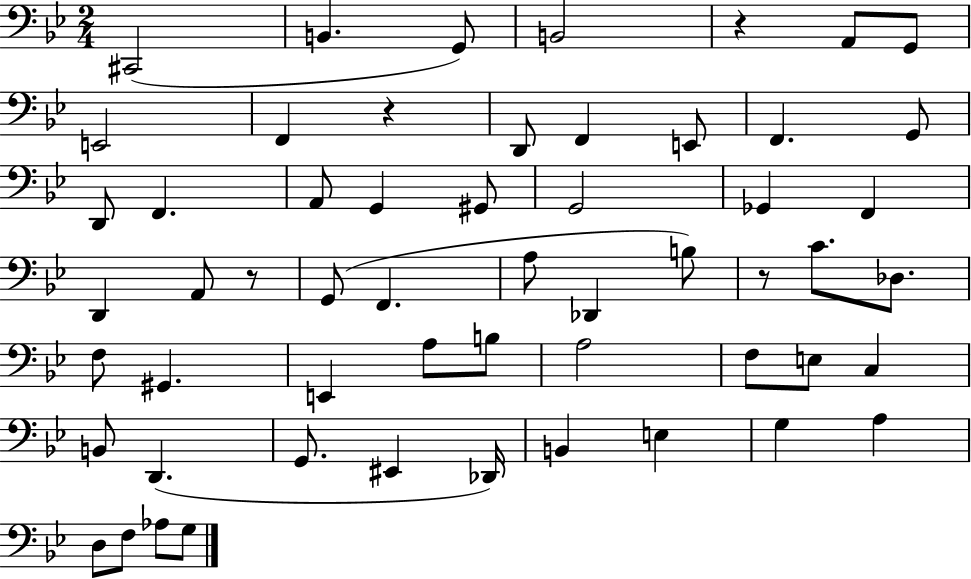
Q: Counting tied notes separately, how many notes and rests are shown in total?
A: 56